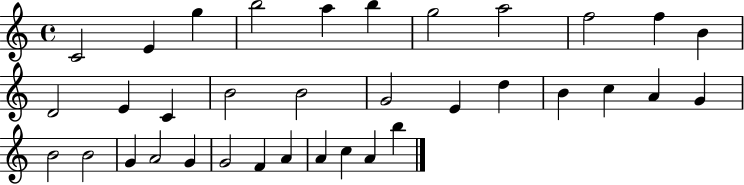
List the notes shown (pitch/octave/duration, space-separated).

C4/h E4/q G5/q B5/h A5/q B5/q G5/h A5/h F5/h F5/q B4/q D4/h E4/q C4/q B4/h B4/h G4/h E4/q D5/q B4/q C5/q A4/q G4/q B4/h B4/h G4/q A4/h G4/q G4/h F4/q A4/q A4/q C5/q A4/q B5/q